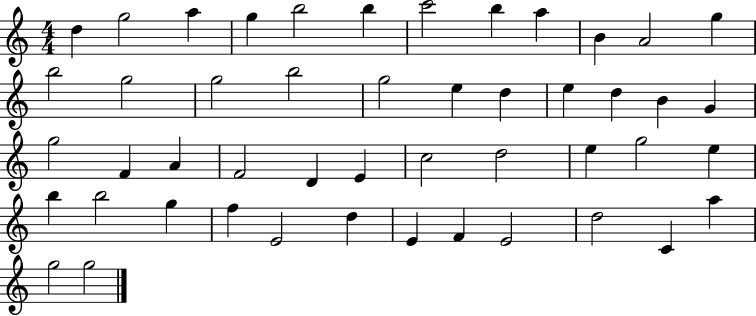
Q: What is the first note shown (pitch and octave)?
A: D5